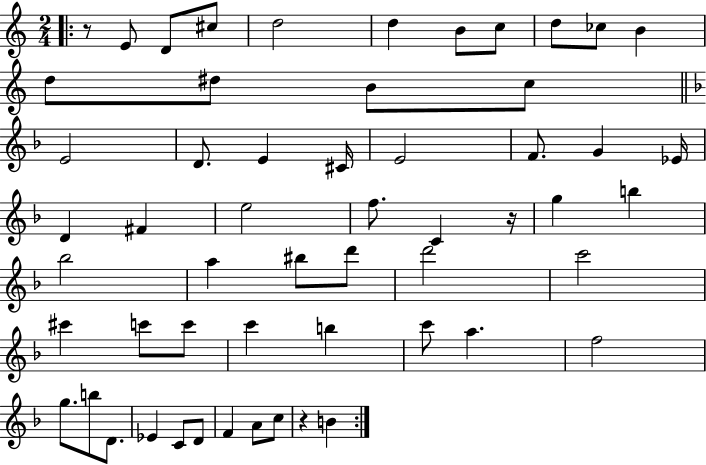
X:1
T:
M:2/4
L:1/8
K:C
|: z E D ^c | d4 | d2 B c | d _c B2 |
d ^d B c ||
K:F
E4 | D3/2 E2 ^C/2 | E4 | F3/2 G2 _E/2 |
D2 ^F2 | e4 | f3/2 C2 z/2 | g2 =b2 |
b4 | a2 ^b d' | d'4 | c'4 |
^c'2 =c' =c' | c'2 =b2 | c' a3 | f4 |
g3/2 =b D3/2 | _E2 C D | F2 A c | z2 =B2 :|